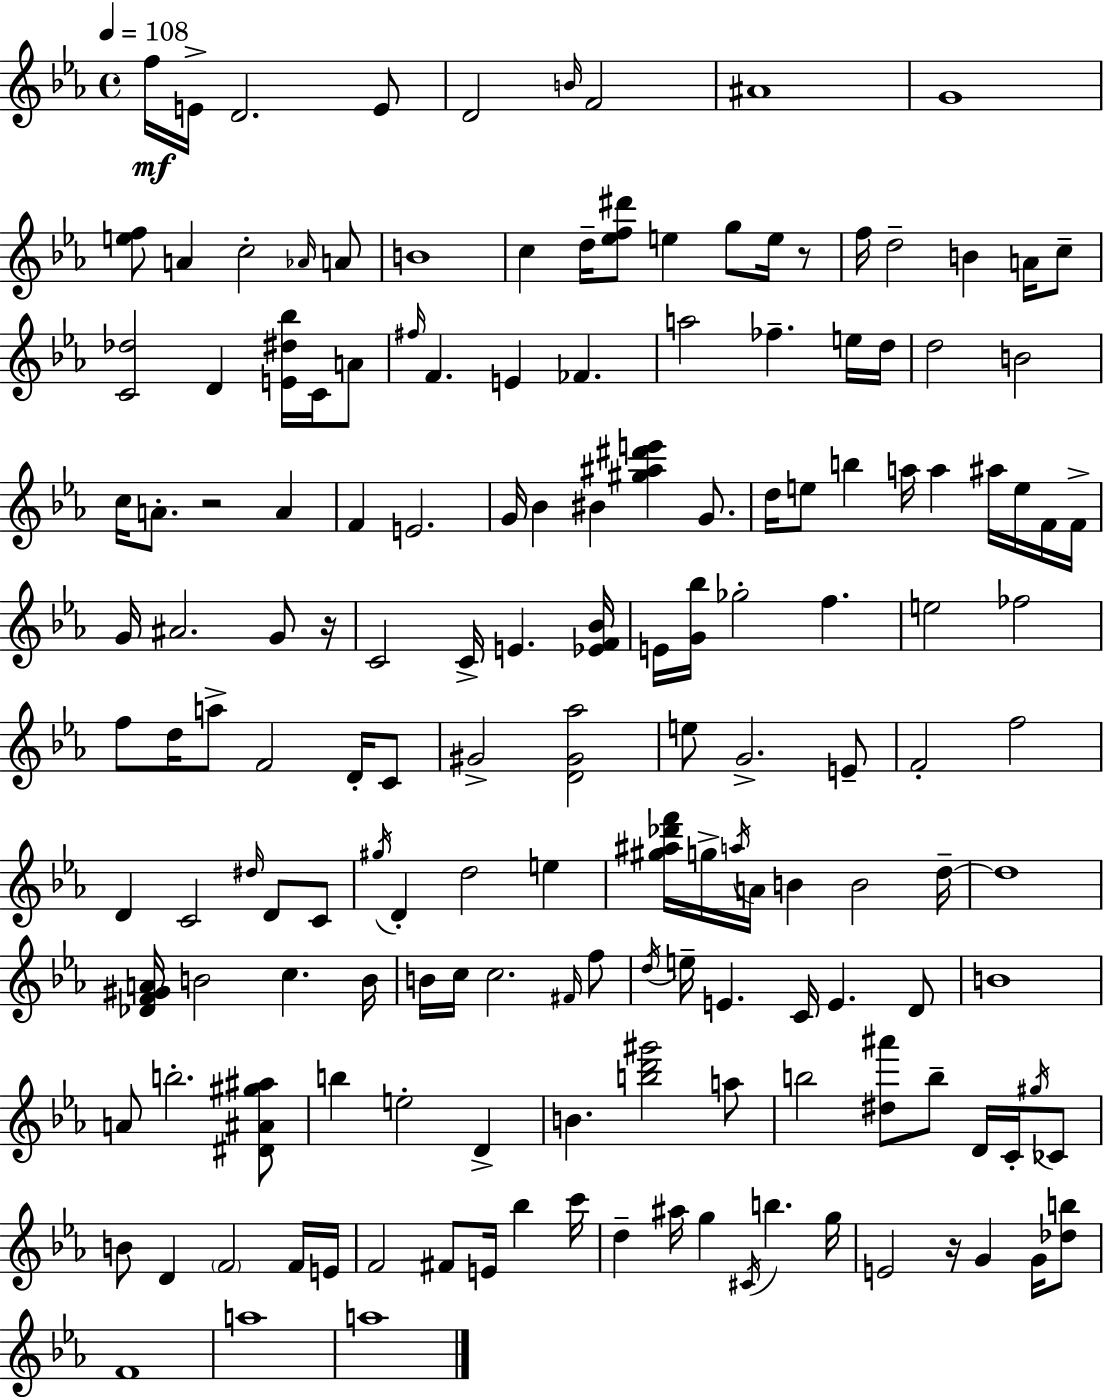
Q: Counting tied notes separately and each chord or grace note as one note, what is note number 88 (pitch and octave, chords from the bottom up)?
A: C4